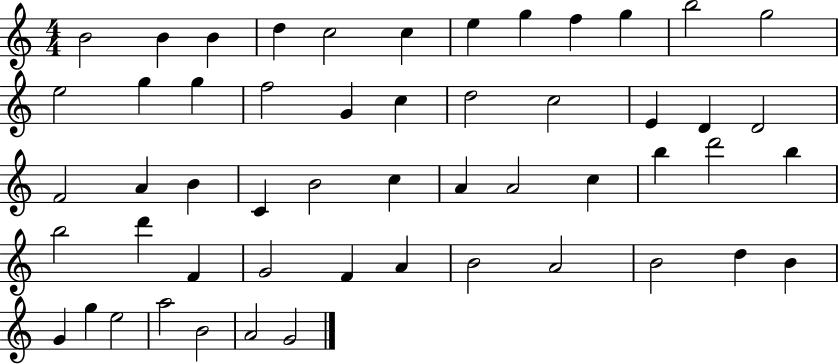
X:1
T:
M:4/4
L:1/8
K:C
B4 B2 B2 | d2 c4 c2 | e2 g2 f2 g2 | b4 g4 |
e4 g2 g2 | f4 G2 c2 | d4 c4 | E2 D2 D4 |
F4 A2 B2 | C2 B4 c2 | A2 A4 c2 | b2 d'4 b2 |
b4 d'2 F2 | G4 F2 A2 | B4 A4 | B4 d2 B2 |
G2 g2 e4 | a4 B4 | A4 G4 |]